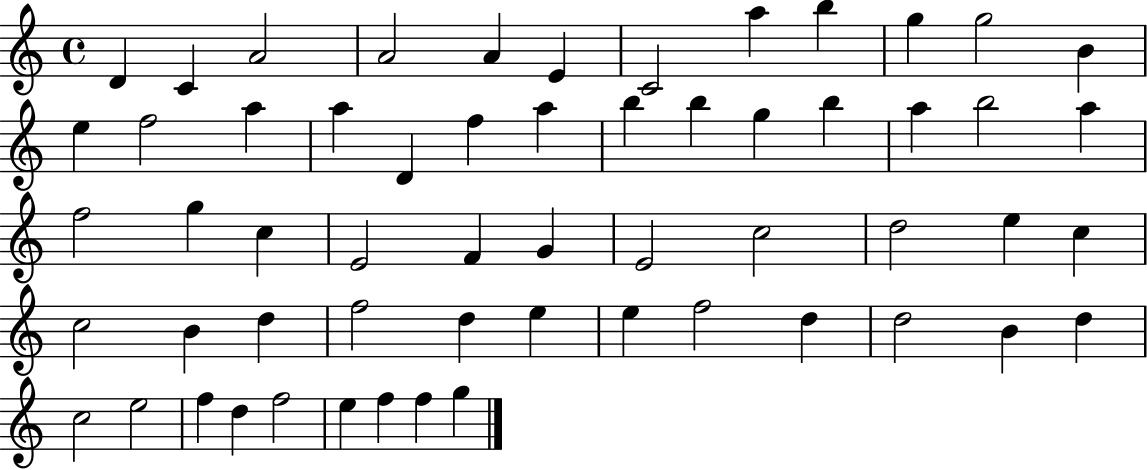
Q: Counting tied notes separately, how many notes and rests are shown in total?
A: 58